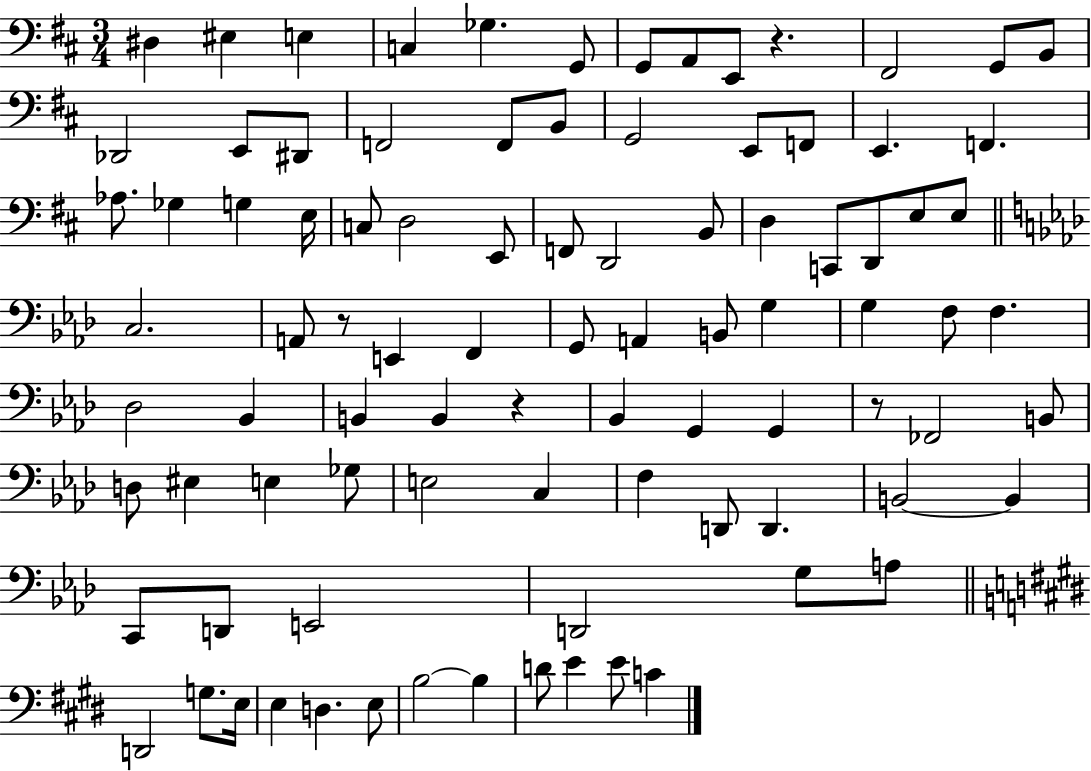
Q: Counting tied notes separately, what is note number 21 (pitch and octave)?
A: F2